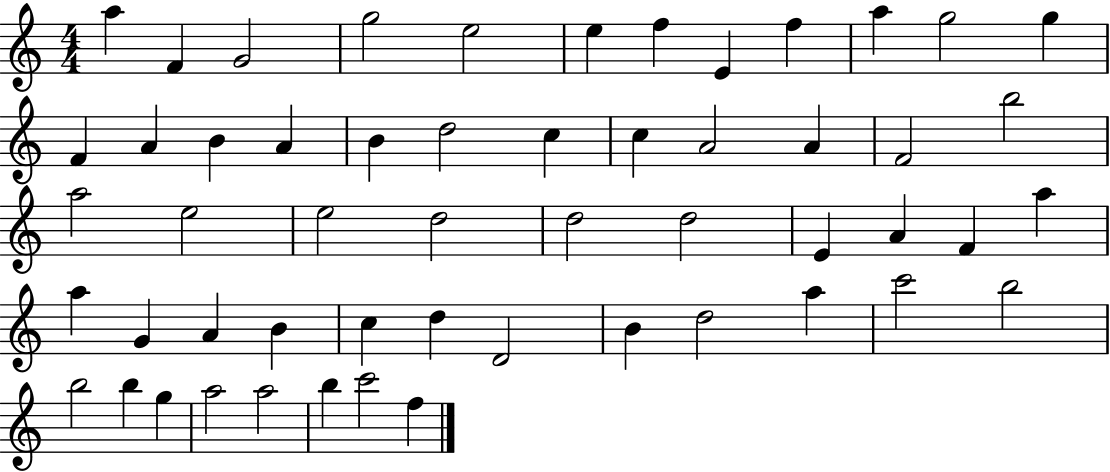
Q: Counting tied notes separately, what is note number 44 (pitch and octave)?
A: A5